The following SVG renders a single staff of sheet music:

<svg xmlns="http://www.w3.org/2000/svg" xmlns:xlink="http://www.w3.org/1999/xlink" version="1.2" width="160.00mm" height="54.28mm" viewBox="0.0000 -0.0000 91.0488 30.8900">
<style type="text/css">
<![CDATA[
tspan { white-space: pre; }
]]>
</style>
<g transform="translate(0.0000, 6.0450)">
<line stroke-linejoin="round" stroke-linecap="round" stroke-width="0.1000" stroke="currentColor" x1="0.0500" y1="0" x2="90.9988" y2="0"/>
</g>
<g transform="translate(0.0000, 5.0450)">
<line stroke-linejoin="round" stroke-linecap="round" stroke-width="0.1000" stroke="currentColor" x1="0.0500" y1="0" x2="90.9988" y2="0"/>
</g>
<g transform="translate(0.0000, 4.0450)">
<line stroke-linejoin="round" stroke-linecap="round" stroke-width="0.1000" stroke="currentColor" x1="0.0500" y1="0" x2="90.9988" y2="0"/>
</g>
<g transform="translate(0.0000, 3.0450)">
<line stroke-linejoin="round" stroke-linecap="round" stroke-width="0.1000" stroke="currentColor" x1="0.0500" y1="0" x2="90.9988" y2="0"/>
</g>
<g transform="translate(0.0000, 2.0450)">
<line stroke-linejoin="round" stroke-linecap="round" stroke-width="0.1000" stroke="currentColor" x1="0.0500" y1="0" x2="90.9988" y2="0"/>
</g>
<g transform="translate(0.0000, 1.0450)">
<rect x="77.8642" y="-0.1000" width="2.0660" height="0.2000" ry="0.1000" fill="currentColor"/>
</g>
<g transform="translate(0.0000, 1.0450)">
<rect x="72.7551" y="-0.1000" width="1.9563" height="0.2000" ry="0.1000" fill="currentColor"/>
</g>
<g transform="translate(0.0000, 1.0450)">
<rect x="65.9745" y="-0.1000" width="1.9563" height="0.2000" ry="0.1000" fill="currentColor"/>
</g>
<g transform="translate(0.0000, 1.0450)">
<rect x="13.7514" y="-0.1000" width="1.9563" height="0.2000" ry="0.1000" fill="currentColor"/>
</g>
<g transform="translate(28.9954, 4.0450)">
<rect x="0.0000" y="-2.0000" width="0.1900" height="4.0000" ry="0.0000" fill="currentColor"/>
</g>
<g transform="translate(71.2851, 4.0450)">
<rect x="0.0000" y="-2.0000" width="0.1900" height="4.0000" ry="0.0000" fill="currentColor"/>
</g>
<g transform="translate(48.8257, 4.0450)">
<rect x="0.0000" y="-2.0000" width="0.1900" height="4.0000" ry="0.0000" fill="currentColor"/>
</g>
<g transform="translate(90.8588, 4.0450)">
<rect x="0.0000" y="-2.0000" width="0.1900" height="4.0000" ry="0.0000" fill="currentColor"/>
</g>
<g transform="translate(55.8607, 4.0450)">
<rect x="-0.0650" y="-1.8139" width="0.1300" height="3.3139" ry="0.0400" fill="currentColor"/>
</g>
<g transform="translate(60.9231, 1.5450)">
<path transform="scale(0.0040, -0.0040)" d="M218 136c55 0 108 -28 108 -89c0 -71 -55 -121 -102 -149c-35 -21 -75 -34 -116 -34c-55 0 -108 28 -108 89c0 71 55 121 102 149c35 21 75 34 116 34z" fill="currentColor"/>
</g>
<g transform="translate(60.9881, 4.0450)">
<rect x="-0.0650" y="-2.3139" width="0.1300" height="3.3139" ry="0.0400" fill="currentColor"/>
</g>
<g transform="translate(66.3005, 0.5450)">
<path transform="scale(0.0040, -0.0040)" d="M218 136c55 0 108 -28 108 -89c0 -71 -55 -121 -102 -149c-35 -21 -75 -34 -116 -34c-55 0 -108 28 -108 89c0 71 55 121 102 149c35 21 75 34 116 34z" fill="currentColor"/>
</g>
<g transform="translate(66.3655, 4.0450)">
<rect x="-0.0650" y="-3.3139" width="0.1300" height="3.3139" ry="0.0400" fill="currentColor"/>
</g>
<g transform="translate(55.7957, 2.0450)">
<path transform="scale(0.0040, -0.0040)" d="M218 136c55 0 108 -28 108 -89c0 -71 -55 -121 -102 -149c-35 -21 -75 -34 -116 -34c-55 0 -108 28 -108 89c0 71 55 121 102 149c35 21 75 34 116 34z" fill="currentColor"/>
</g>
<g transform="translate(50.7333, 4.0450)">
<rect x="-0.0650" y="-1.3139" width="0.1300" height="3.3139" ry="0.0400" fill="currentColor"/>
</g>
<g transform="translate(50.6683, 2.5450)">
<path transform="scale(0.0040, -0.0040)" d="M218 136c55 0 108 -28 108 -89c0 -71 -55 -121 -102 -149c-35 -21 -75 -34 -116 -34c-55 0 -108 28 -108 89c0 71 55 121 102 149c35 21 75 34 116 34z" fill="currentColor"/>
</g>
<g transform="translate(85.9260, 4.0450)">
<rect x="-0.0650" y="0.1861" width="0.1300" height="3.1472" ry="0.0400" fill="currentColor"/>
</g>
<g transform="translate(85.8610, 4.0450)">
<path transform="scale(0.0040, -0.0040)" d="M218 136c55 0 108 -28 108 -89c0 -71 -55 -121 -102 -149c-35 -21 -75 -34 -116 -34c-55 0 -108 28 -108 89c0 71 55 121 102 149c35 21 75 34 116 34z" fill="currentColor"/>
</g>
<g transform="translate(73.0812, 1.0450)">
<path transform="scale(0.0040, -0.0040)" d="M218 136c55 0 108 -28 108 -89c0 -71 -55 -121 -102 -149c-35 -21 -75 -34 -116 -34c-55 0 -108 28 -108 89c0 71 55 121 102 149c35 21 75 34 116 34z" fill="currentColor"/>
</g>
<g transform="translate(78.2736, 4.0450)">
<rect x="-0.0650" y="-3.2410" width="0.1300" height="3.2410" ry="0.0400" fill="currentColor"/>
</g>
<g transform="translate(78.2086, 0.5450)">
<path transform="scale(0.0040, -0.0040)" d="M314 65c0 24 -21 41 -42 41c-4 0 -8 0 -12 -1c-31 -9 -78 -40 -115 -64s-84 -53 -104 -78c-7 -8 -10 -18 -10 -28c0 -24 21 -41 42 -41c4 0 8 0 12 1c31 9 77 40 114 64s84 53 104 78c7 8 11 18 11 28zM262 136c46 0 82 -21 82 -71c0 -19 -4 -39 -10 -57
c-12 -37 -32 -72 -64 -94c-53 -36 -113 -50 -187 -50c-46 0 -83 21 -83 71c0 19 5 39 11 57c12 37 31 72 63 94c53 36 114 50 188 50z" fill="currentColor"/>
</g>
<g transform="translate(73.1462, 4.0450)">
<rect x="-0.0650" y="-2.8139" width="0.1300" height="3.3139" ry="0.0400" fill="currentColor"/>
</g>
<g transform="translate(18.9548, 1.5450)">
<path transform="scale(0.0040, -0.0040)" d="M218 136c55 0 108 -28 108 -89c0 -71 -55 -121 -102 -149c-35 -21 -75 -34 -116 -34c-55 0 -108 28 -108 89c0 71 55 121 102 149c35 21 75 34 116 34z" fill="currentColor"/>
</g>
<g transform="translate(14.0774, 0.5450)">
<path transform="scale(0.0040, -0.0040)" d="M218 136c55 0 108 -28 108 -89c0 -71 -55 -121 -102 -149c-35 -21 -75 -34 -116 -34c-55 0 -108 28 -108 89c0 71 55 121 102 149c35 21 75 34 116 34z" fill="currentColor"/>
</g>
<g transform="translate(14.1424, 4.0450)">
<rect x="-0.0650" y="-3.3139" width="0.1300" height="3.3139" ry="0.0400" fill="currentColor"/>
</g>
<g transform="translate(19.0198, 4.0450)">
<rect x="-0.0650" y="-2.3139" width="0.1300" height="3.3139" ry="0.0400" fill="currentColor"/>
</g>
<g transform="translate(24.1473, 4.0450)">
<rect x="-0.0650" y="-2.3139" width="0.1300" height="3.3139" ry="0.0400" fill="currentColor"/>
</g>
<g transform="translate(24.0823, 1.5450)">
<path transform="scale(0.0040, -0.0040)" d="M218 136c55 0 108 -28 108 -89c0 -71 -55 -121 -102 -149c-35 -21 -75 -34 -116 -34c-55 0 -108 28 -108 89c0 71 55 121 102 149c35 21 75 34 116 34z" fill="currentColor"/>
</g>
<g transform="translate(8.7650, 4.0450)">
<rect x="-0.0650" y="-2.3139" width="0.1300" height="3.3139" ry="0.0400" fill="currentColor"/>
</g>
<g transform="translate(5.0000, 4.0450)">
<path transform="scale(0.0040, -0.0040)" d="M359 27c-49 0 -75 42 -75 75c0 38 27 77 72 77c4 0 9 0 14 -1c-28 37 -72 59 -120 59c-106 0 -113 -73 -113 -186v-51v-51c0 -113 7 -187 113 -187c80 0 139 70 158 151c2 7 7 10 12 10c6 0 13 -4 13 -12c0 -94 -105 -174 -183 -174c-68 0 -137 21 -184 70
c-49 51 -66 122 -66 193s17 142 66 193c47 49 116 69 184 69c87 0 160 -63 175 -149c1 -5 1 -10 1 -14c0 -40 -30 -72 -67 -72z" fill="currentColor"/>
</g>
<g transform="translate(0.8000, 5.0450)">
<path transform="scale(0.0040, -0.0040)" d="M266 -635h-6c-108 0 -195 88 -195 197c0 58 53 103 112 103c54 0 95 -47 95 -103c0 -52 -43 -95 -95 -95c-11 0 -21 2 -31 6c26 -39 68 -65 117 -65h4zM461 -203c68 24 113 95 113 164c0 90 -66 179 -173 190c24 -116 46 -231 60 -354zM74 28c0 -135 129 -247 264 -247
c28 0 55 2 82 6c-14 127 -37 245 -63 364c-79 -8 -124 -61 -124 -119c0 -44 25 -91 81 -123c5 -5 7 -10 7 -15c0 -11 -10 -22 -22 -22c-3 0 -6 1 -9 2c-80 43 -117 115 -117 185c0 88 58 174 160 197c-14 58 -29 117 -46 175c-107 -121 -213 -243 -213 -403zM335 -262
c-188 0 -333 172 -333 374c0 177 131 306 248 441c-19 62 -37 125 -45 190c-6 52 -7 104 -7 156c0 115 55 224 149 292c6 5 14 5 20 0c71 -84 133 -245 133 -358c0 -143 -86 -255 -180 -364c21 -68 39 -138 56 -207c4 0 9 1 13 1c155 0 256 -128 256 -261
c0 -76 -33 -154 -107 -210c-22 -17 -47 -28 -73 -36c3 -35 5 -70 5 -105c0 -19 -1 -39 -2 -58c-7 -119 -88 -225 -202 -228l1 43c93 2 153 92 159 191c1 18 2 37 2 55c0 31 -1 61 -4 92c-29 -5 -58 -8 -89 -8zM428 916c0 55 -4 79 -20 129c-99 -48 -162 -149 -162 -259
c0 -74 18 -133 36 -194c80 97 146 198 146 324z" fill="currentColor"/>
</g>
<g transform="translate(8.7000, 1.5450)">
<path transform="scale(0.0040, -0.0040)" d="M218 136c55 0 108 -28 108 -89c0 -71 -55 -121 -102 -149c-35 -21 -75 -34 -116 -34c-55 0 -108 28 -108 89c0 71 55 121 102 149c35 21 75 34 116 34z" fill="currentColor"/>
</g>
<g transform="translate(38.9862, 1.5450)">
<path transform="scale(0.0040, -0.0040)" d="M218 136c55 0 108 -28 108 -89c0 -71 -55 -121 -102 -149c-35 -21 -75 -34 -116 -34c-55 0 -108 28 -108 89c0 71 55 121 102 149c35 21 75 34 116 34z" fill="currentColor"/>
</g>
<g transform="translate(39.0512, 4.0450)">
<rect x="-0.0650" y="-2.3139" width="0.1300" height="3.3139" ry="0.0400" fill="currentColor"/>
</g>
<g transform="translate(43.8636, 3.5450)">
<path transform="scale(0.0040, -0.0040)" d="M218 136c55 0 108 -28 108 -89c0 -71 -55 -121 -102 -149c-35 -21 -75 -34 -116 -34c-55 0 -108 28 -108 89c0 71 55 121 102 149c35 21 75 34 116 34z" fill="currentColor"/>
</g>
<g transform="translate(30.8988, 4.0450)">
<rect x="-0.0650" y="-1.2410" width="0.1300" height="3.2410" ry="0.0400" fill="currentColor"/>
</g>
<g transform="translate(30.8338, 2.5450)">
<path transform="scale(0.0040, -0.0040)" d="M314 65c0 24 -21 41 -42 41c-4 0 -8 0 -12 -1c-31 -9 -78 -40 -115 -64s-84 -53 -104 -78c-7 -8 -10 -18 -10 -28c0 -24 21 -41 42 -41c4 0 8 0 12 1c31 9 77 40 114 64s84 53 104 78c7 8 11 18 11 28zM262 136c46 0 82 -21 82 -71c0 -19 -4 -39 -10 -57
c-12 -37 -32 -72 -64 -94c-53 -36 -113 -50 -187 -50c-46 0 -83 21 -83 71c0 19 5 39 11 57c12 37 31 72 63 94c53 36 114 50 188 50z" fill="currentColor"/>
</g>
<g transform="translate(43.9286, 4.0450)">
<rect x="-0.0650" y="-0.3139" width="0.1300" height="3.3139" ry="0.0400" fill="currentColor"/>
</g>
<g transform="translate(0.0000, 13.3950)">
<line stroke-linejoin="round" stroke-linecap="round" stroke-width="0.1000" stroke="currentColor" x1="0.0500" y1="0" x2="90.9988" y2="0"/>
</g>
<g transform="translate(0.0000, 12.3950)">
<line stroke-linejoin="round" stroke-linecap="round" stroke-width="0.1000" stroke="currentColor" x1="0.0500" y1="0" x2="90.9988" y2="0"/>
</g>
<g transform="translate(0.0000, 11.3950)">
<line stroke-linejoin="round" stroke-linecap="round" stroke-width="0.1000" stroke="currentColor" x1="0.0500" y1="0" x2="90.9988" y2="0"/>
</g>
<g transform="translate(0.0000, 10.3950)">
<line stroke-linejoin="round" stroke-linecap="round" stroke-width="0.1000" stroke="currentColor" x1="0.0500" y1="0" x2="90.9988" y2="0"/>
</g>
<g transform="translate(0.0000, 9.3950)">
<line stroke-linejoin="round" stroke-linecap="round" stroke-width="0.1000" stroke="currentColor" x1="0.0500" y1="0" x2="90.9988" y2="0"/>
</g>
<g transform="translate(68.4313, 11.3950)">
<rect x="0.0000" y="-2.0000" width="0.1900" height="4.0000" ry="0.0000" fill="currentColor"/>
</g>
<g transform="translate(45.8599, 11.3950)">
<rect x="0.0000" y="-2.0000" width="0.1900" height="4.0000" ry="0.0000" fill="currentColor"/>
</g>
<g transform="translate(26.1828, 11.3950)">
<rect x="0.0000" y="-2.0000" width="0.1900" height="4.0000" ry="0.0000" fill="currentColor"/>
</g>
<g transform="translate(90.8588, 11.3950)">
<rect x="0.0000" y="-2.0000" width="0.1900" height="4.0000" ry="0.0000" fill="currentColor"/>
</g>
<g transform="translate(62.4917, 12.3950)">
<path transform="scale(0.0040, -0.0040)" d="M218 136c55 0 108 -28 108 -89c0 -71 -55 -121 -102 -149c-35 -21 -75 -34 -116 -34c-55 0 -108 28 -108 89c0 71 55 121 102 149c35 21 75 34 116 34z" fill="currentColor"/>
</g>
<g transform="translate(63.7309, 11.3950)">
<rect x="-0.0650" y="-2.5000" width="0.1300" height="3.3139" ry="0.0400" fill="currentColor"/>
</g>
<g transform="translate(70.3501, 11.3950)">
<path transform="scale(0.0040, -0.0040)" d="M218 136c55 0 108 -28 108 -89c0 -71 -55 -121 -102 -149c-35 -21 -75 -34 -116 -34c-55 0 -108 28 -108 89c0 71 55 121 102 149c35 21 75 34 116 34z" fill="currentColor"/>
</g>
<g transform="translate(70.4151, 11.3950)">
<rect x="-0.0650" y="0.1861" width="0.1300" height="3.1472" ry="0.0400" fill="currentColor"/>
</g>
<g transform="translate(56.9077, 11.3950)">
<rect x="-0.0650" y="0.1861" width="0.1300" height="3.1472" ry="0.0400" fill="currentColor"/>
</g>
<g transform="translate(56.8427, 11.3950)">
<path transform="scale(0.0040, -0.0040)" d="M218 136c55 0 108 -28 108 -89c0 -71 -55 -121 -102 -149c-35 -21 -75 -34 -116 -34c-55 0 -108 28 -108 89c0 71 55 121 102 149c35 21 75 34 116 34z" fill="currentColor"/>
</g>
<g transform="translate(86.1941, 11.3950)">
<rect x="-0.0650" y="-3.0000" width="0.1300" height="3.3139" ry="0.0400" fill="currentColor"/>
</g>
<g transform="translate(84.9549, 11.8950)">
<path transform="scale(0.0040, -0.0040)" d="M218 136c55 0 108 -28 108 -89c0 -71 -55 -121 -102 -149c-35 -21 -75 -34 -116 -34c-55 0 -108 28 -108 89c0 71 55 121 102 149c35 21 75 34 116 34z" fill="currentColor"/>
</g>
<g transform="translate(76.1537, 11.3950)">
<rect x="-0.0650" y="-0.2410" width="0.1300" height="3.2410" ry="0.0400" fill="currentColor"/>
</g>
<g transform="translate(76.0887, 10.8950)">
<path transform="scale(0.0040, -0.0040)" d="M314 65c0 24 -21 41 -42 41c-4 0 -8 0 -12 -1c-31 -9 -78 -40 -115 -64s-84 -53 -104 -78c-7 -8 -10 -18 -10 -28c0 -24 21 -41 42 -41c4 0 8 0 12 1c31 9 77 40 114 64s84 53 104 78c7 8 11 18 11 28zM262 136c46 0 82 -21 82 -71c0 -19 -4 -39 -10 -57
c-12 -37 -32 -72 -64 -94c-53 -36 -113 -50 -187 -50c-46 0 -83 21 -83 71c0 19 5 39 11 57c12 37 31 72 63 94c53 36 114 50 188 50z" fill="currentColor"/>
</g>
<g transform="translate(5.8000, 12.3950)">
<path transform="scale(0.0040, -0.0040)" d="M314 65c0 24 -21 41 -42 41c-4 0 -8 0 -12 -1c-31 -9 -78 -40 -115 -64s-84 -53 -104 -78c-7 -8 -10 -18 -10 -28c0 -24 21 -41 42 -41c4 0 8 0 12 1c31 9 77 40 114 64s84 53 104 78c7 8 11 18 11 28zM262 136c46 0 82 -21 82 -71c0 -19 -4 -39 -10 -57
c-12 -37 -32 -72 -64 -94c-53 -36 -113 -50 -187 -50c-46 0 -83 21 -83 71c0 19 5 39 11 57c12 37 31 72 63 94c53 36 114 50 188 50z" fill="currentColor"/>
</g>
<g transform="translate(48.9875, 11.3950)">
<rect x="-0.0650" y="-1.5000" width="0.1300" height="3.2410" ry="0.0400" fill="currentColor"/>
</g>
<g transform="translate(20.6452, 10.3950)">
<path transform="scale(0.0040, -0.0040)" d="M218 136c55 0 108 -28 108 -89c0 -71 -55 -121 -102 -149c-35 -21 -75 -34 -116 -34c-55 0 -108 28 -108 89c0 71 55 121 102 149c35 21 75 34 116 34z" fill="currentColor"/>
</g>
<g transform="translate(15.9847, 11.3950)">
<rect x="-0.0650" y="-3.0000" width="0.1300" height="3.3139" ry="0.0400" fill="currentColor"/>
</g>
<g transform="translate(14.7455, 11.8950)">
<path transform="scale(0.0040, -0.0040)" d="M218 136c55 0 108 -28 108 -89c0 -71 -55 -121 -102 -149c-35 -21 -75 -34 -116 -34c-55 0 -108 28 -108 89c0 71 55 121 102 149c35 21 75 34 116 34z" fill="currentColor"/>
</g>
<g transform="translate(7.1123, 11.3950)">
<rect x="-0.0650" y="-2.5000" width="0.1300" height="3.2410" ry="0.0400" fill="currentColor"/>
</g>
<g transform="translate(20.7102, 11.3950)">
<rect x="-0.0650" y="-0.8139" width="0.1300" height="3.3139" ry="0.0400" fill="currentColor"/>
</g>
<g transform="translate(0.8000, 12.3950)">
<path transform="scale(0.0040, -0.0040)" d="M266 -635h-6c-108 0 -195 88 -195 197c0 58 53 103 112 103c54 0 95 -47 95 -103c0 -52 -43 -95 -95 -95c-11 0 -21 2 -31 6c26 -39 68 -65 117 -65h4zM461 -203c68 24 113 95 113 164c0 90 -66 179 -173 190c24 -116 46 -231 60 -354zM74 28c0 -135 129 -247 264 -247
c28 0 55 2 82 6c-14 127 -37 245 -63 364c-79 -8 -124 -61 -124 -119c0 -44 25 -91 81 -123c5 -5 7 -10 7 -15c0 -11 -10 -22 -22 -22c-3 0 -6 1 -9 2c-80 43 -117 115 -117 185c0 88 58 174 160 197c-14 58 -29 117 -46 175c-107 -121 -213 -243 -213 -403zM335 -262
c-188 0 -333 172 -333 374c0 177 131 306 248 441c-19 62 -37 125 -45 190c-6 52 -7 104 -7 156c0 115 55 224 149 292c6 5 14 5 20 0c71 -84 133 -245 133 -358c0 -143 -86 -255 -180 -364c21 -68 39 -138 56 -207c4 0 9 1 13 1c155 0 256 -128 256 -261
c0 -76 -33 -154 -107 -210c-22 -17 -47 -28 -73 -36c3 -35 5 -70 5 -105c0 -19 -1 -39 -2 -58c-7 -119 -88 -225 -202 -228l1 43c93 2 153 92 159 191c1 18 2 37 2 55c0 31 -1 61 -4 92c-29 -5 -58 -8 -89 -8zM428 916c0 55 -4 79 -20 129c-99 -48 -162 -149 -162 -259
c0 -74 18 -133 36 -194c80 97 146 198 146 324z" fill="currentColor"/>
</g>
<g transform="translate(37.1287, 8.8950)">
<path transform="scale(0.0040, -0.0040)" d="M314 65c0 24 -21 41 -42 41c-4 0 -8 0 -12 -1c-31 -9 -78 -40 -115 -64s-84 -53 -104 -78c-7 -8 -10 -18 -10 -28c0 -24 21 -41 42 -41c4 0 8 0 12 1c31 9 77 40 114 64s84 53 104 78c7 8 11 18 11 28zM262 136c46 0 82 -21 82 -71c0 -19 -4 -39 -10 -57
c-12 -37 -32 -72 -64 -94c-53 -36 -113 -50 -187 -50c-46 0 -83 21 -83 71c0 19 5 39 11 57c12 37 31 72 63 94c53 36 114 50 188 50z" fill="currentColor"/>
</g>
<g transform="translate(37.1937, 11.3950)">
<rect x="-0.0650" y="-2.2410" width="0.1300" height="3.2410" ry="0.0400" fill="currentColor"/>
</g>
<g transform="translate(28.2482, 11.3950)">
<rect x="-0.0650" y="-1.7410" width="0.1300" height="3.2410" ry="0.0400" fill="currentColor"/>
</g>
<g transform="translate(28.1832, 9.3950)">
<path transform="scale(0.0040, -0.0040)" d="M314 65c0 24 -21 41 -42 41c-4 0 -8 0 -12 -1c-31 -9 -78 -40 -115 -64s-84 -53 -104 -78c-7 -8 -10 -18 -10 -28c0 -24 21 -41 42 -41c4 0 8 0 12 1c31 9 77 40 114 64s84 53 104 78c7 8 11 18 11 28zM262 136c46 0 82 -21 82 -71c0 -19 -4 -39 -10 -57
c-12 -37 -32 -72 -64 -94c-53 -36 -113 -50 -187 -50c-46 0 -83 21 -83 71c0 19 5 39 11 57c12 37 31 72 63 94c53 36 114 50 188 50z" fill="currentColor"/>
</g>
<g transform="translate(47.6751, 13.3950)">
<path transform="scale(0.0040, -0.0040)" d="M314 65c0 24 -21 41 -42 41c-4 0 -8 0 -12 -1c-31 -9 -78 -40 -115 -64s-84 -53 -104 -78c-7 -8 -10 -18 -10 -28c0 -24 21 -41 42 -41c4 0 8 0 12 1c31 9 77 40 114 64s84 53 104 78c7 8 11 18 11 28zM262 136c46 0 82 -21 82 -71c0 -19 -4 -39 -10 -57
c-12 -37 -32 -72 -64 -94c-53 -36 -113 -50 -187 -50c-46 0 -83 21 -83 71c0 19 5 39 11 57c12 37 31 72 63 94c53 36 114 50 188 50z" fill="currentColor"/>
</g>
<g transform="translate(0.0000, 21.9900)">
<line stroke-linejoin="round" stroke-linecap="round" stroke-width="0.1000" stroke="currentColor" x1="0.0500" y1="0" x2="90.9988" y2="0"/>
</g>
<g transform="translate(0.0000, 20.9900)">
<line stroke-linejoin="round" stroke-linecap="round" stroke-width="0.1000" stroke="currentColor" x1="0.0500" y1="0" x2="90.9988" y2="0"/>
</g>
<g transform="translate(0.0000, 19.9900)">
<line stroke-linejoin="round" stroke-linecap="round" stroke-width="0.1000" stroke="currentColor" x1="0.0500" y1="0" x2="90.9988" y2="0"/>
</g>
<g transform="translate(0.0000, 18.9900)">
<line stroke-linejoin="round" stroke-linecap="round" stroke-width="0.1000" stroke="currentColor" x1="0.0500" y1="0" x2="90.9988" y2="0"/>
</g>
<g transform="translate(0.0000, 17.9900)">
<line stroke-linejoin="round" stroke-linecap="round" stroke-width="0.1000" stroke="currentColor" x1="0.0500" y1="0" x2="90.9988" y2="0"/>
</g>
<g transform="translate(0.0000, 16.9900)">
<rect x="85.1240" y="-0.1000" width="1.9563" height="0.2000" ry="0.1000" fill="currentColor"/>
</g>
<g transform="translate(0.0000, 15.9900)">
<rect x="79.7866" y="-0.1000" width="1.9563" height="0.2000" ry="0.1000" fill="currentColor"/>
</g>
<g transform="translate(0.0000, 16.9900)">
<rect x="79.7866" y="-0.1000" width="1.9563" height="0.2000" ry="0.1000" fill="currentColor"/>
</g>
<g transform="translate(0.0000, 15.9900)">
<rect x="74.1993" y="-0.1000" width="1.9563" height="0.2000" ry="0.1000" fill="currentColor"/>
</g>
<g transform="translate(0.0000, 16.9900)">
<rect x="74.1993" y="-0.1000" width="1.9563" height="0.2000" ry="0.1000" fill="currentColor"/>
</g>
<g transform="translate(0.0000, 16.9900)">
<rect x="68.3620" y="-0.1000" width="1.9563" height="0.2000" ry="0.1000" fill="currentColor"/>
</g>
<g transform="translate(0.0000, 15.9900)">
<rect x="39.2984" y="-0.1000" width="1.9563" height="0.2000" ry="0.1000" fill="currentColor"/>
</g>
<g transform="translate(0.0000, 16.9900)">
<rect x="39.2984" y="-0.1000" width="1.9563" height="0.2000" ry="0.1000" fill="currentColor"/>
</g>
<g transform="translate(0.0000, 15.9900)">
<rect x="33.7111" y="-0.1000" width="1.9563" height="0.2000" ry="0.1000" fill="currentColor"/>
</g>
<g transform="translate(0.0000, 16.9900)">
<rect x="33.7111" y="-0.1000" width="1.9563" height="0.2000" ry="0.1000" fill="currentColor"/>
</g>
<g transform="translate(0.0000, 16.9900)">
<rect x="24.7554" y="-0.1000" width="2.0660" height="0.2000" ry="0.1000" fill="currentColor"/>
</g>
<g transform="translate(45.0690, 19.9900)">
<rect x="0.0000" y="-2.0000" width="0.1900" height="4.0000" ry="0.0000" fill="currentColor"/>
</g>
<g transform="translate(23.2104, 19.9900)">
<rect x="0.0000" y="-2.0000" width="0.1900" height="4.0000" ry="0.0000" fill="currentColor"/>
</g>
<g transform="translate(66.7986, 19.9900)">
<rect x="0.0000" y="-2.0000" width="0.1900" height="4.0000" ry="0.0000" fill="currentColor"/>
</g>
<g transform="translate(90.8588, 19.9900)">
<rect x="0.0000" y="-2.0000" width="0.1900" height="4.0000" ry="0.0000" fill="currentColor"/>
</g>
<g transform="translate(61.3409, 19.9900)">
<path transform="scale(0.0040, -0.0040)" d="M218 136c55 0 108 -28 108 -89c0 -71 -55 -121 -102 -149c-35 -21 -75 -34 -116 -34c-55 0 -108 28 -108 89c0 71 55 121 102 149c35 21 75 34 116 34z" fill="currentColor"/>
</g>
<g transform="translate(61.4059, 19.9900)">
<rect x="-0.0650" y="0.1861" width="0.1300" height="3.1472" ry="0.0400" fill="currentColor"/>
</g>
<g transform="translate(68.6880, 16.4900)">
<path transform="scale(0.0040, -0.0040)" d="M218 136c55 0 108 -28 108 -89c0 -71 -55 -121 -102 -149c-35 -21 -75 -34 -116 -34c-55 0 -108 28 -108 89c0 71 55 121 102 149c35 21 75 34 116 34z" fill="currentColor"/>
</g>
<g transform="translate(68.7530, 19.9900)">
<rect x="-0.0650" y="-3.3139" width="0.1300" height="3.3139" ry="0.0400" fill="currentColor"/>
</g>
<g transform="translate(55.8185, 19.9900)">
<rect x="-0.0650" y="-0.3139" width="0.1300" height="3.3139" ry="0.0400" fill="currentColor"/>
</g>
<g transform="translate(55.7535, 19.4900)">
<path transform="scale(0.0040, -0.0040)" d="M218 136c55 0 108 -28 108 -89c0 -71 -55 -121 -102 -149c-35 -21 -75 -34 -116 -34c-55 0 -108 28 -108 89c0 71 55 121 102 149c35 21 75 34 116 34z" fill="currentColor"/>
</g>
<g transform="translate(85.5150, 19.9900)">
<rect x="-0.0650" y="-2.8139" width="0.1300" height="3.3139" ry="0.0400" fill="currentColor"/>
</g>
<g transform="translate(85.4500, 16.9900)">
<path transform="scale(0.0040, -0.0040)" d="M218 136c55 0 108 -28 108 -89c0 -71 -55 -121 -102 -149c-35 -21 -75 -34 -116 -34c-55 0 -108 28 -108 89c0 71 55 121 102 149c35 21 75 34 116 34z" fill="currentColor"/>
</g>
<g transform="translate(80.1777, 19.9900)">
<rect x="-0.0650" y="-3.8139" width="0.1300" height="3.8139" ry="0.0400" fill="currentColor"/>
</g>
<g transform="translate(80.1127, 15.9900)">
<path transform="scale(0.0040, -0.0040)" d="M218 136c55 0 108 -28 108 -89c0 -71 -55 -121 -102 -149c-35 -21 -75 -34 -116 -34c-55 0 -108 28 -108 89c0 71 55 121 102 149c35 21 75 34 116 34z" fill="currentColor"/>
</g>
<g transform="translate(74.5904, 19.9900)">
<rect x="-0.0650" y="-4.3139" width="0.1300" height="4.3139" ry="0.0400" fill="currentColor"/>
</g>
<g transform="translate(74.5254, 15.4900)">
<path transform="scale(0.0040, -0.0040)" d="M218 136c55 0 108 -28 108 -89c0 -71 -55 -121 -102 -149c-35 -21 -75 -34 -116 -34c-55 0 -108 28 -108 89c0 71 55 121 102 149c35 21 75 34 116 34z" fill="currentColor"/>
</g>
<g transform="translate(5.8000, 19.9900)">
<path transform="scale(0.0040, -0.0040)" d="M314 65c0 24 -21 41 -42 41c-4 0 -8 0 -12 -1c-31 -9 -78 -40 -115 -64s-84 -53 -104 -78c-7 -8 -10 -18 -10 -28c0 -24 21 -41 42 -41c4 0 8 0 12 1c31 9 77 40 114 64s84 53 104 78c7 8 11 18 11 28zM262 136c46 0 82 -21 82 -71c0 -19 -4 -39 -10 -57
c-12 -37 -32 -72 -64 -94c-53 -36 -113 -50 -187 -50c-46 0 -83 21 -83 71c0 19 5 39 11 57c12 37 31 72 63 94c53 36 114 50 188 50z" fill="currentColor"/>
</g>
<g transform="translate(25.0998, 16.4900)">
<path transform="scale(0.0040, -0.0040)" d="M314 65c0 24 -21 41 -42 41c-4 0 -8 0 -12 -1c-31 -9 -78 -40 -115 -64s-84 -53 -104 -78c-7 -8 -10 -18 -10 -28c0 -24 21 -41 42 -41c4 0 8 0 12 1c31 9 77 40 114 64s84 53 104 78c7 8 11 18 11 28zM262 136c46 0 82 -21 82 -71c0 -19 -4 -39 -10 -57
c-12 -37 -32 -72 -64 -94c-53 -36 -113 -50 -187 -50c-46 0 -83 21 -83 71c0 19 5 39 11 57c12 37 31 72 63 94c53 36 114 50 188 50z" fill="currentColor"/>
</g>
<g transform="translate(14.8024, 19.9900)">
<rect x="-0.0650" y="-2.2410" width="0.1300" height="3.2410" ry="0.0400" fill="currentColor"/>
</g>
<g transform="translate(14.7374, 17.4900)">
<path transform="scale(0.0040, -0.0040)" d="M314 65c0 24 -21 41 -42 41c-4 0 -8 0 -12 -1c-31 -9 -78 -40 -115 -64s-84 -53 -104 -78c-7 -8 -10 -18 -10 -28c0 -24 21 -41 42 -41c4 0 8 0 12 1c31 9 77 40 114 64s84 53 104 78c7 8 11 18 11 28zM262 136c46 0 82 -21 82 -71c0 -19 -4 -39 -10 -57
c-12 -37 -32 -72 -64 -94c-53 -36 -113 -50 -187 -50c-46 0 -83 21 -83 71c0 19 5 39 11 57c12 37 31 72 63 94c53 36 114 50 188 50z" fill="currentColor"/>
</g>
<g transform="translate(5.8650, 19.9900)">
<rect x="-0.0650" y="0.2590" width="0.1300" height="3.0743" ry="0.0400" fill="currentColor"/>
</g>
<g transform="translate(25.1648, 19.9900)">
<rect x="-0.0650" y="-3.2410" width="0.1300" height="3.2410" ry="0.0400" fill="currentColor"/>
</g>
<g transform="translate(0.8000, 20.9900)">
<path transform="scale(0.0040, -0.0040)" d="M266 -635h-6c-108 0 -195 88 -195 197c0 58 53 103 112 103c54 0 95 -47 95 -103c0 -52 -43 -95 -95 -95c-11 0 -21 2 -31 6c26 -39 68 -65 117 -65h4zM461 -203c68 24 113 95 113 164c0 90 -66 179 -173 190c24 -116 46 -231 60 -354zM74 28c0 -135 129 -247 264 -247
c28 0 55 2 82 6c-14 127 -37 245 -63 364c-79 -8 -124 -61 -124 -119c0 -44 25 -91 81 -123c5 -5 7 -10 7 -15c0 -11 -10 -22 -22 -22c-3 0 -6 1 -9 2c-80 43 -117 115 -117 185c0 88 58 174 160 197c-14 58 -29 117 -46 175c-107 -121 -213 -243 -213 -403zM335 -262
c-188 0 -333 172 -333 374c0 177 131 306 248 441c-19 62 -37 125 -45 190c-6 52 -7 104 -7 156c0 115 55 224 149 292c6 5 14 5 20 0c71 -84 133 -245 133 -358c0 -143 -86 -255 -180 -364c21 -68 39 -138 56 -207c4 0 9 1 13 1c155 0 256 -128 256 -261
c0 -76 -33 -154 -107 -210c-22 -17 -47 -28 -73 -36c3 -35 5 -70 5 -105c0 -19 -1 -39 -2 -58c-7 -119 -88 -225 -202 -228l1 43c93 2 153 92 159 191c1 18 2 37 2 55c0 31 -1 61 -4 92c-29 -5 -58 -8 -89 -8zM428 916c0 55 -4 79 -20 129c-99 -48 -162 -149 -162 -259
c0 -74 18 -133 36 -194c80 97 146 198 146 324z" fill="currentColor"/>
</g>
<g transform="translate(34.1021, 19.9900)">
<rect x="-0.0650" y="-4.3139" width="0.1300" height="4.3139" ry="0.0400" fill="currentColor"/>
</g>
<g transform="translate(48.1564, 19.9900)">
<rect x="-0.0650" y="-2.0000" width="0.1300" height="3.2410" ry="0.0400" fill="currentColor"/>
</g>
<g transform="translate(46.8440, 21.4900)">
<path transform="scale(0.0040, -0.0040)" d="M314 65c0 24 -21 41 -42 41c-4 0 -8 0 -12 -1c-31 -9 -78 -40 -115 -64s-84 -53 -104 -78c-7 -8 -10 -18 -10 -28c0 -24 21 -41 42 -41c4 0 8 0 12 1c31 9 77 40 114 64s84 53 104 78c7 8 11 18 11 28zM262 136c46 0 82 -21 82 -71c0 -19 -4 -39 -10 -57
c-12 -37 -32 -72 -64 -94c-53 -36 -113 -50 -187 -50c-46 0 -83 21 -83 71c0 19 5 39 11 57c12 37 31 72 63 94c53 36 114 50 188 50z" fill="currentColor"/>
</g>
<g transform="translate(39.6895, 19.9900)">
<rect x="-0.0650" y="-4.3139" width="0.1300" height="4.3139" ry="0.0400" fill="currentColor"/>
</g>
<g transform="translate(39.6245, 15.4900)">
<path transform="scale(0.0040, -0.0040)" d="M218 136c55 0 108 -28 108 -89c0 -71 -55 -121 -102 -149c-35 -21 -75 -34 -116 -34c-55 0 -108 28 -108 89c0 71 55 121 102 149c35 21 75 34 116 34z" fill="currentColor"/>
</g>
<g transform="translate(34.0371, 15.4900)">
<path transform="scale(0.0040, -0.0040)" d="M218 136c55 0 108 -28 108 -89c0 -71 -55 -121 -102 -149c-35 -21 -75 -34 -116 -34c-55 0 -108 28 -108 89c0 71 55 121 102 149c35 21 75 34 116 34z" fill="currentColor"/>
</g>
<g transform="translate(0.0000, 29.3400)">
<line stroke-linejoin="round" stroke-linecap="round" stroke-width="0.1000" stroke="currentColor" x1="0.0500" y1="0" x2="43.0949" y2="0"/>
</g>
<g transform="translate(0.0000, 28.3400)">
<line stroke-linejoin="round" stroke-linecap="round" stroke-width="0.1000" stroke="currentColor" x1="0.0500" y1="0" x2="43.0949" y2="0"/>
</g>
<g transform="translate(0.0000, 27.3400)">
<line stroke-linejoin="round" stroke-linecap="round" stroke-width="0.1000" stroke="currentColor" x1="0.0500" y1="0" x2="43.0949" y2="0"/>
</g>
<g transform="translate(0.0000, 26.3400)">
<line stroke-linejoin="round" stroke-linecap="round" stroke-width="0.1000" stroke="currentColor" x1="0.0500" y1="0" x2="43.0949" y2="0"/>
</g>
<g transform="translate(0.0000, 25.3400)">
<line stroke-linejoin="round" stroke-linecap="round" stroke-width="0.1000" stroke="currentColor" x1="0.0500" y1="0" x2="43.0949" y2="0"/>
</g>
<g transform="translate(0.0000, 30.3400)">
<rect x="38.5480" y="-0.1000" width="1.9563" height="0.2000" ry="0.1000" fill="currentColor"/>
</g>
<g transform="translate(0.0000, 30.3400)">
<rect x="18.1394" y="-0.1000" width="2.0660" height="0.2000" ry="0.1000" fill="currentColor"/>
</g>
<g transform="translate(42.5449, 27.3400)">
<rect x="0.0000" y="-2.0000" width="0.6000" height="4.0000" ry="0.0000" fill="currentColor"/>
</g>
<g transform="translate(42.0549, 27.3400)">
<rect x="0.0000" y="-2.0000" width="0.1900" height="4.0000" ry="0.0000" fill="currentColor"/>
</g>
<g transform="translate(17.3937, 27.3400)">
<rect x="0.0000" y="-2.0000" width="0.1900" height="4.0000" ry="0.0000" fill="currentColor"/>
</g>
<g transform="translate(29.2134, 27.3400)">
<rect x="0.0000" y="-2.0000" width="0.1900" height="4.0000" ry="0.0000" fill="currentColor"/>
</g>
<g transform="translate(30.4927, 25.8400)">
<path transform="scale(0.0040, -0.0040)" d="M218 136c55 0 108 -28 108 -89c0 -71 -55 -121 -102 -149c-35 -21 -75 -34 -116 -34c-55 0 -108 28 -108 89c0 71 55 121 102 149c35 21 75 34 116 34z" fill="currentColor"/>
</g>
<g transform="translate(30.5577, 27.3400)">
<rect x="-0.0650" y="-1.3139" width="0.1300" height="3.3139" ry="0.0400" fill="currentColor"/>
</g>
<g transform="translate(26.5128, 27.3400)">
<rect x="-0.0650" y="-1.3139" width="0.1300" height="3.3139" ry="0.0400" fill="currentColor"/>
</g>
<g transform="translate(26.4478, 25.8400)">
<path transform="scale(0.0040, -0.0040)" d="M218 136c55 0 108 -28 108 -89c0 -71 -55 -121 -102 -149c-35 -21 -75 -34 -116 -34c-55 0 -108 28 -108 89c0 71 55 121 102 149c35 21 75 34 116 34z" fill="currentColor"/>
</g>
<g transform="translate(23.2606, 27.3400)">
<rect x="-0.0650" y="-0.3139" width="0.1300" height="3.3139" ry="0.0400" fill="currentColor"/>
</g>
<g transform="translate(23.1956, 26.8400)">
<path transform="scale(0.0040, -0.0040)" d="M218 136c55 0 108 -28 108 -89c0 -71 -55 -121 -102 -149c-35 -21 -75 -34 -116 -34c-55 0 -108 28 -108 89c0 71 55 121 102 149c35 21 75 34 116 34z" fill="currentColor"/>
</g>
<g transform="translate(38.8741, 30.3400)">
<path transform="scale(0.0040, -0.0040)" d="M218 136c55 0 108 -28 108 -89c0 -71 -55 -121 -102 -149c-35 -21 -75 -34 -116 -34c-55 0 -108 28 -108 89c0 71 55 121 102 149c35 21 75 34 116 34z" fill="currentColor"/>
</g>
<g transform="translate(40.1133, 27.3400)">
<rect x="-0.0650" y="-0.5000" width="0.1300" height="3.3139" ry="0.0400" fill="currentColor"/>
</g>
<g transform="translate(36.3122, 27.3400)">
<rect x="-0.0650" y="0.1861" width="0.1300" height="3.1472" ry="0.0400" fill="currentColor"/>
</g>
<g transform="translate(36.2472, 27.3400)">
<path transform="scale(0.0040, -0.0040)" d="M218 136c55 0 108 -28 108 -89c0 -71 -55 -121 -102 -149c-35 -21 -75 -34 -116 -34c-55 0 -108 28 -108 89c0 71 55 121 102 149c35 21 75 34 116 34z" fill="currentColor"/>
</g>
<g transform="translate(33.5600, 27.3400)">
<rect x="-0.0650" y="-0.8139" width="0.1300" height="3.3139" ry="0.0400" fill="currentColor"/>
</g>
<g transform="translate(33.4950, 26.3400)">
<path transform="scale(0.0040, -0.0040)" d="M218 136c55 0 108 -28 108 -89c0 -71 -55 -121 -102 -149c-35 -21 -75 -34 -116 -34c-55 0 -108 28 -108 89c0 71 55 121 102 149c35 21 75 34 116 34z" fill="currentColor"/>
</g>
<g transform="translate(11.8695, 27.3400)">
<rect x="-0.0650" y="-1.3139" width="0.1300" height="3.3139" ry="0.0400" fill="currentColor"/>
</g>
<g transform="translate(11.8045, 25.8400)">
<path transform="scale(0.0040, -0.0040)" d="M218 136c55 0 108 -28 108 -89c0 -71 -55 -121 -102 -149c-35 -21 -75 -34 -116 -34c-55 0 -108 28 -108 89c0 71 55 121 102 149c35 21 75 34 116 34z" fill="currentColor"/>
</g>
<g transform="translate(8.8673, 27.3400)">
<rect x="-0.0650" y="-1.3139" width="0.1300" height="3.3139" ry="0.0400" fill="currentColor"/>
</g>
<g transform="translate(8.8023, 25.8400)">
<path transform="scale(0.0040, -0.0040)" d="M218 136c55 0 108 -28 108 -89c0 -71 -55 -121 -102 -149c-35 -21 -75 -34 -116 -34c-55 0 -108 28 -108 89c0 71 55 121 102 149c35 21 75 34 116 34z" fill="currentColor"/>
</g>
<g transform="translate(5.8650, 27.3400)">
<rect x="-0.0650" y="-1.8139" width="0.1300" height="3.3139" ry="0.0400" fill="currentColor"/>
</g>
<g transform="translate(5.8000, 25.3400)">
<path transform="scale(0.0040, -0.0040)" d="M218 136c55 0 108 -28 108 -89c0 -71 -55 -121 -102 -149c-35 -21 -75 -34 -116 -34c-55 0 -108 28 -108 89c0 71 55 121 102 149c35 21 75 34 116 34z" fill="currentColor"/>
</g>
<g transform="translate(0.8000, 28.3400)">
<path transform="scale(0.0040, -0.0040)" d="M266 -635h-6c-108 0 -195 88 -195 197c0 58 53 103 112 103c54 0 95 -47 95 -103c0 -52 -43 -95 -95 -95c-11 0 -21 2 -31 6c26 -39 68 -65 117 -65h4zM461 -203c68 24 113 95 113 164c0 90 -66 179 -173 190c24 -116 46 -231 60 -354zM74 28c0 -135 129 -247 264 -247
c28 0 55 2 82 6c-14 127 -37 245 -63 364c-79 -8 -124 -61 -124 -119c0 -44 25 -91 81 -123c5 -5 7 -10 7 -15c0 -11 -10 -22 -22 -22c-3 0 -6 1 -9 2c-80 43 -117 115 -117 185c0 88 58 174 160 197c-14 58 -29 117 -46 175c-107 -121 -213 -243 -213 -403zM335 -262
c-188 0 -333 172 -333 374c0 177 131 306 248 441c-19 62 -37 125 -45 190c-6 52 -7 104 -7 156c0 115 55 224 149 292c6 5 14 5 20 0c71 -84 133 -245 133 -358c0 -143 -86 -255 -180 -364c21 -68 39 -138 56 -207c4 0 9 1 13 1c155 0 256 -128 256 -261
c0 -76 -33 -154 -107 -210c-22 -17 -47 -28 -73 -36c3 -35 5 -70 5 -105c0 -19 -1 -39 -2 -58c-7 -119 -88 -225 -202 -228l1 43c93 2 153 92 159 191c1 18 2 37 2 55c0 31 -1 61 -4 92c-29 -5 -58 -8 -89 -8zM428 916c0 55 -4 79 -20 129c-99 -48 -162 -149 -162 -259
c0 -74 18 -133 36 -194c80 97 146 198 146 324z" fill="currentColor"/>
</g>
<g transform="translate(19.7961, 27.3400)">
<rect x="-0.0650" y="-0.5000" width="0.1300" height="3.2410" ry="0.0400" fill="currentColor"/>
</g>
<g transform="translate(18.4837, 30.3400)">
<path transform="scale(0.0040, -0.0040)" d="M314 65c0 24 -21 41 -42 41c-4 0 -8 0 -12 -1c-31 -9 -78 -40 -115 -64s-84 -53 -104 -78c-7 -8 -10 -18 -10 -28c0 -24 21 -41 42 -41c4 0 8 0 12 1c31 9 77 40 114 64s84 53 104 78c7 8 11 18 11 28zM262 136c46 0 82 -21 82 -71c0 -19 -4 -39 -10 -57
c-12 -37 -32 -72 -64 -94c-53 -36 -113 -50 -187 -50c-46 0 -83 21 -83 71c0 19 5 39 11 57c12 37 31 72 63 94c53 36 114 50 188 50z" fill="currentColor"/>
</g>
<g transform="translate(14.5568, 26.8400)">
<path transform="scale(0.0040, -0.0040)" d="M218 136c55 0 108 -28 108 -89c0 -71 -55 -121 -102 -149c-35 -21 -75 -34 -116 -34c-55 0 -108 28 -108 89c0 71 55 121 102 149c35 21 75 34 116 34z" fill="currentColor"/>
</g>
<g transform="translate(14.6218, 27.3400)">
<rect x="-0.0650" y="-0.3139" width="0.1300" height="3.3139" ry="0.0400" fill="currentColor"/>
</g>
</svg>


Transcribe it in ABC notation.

X:1
T:
M:C
L:1/8
K:C
g2 b2 g2 g2 | e4 g2 c2 | e2 f2 g2 b2 | a2 b4 B2 |
G4 A2 d2 | f4 g4 | E4 B2 G2 | B2 c4 A2 |
B4 g4 | b4 d'2 d'2 | F4 c2 B2 | b2 d'2 c'2 a2 |
f2 e2 e2 c2 | C4 c2 e2 | e2 d2 B2 C2 |]